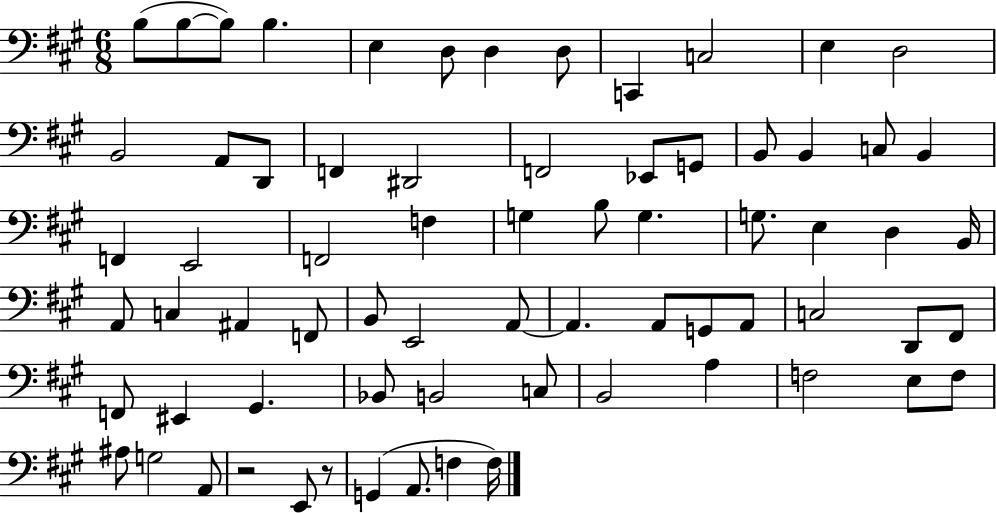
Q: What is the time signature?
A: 6/8